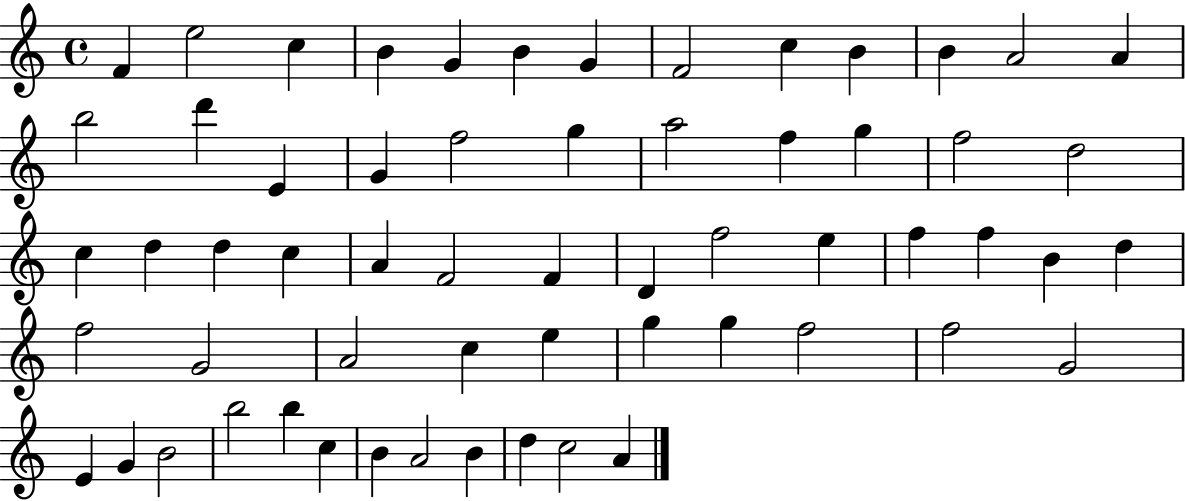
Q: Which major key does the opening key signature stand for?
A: C major